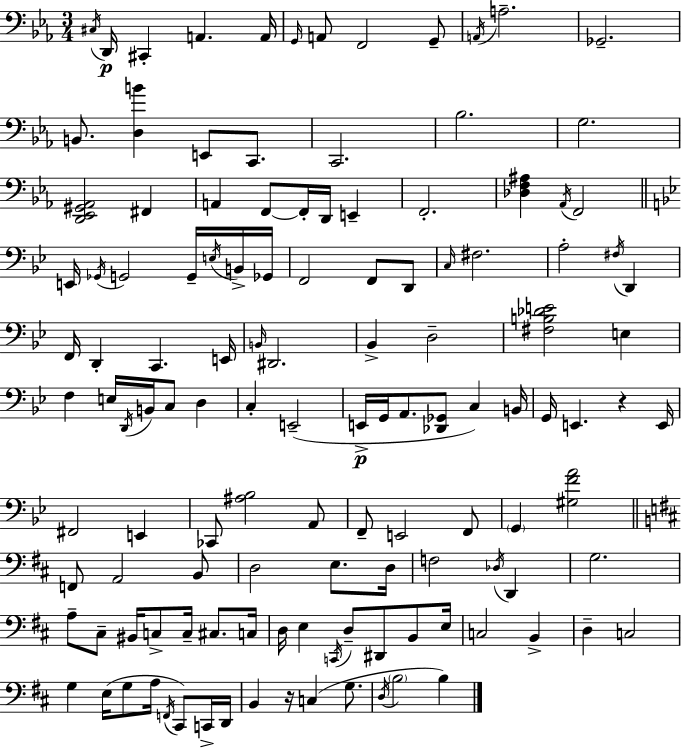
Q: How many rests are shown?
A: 2